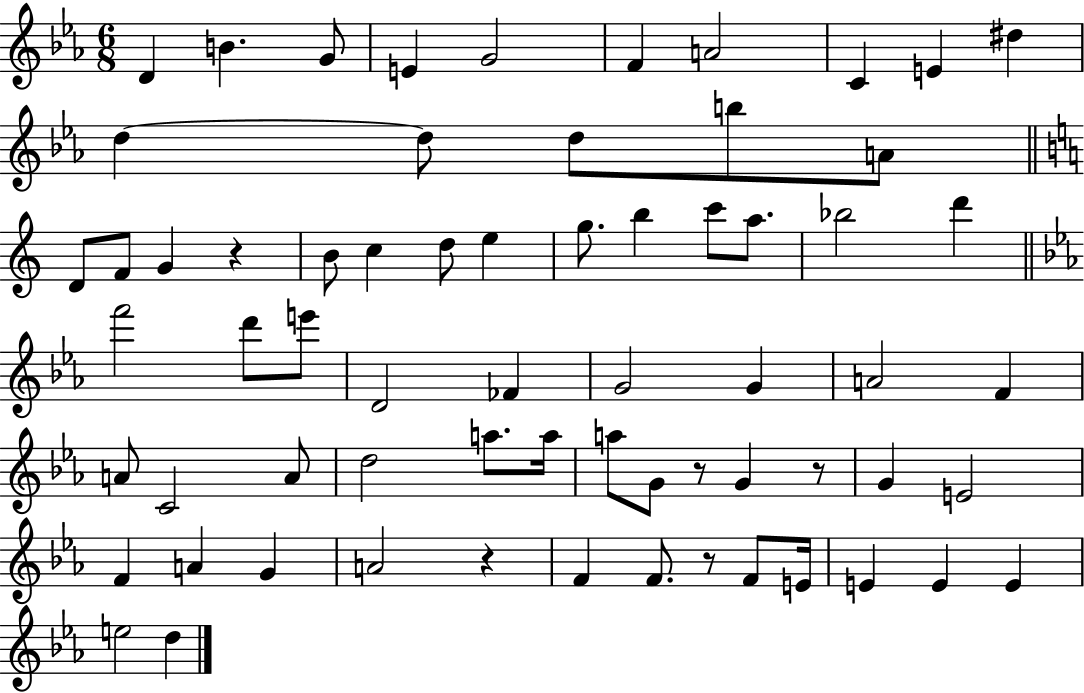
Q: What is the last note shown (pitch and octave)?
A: D5